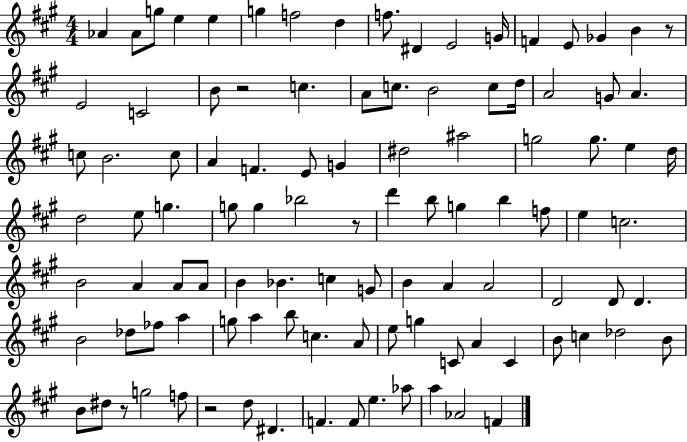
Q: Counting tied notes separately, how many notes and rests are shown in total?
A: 104